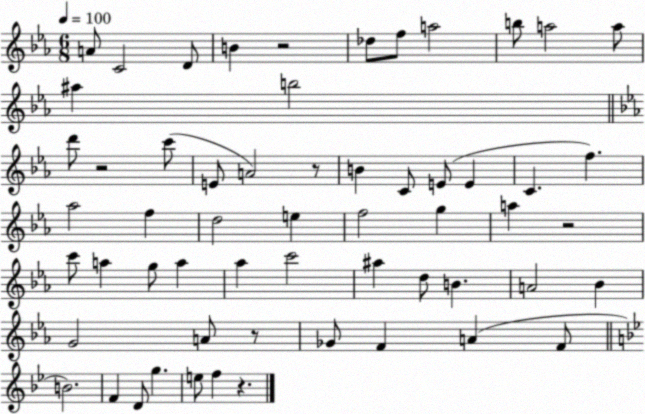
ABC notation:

X:1
T:
M:6/8
L:1/8
Q:1/4=100
K:Eb
=A C4 D | =B2 z4 | _d f =a4 | =b =a4 =a |
^a2 =b4 ||
K:Cm
d' z4 (c' | =E =A4) z | =B2 C (=E =E2 | C3 f3) |
a4 f2 | d4 =e2 | f4 g2 | =a2 z4 |
c' =a2 g =a2 | a2 c'4 | ^a2 d =B3 | =A4 B2 |
G4 =A z | _G F2 (=A2 F ||
K:Bb
=B6) | F2 D g3 | =e f2 z3 |]